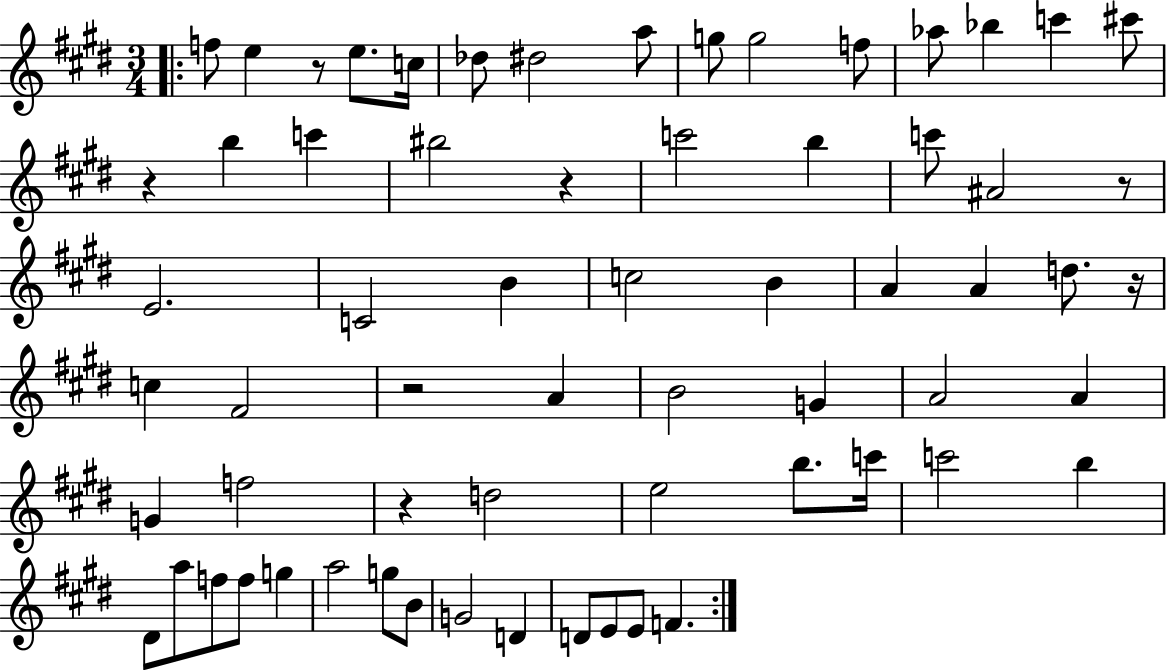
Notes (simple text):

F5/e E5/q R/e E5/e. C5/s Db5/e D#5/h A5/e G5/e G5/h F5/e Ab5/e Bb5/q C6/q C#6/e R/q B5/q C6/q B#5/h R/q C6/h B5/q C6/e A#4/h R/e E4/h. C4/h B4/q C5/h B4/q A4/q A4/q D5/e. R/s C5/q F#4/h R/h A4/q B4/h G4/q A4/h A4/q G4/q F5/h R/q D5/h E5/h B5/e. C6/s C6/h B5/q D#4/e A5/e F5/e F5/e G5/q A5/h G5/e B4/e G4/h D4/q D4/e E4/e E4/e F4/q.